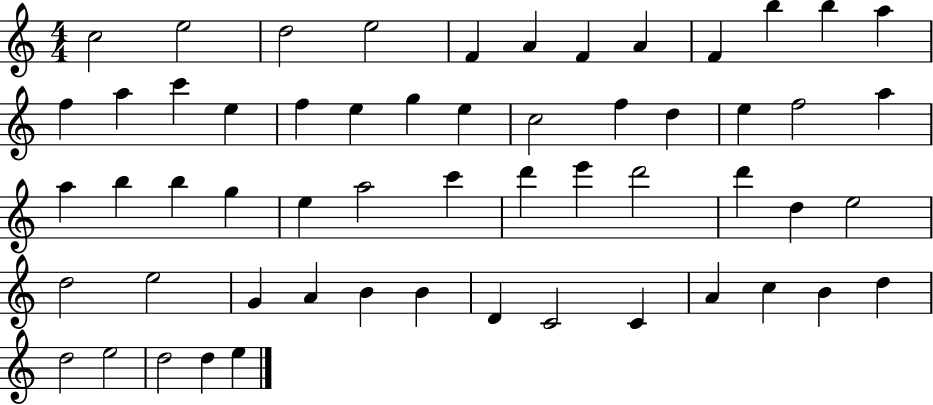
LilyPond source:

{
  \clef treble
  \numericTimeSignature
  \time 4/4
  \key c \major
  c''2 e''2 | d''2 e''2 | f'4 a'4 f'4 a'4 | f'4 b''4 b''4 a''4 | \break f''4 a''4 c'''4 e''4 | f''4 e''4 g''4 e''4 | c''2 f''4 d''4 | e''4 f''2 a''4 | \break a''4 b''4 b''4 g''4 | e''4 a''2 c'''4 | d'''4 e'''4 d'''2 | d'''4 d''4 e''2 | \break d''2 e''2 | g'4 a'4 b'4 b'4 | d'4 c'2 c'4 | a'4 c''4 b'4 d''4 | \break d''2 e''2 | d''2 d''4 e''4 | \bar "|."
}